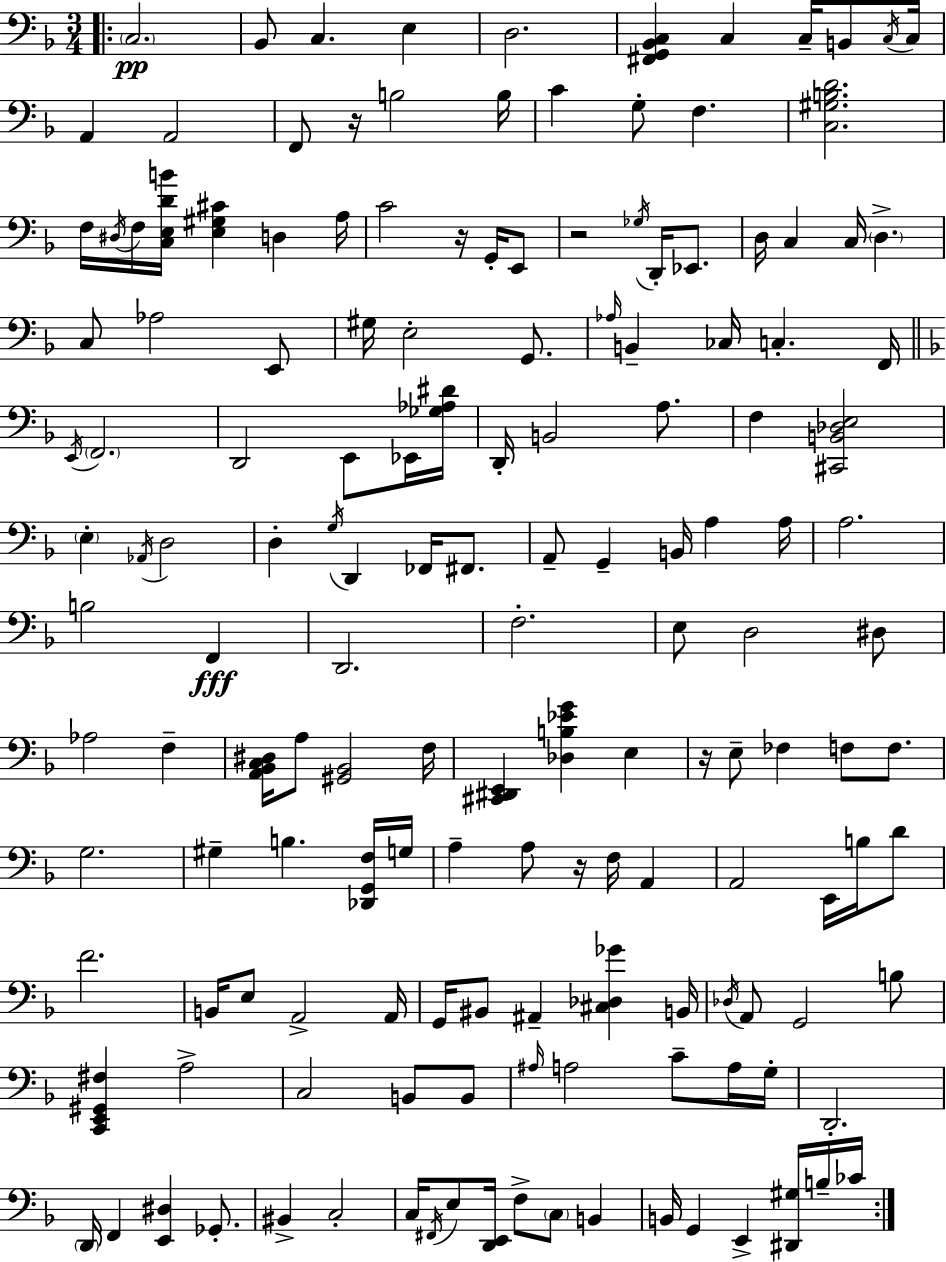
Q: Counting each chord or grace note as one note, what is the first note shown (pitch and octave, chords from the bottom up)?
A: C3